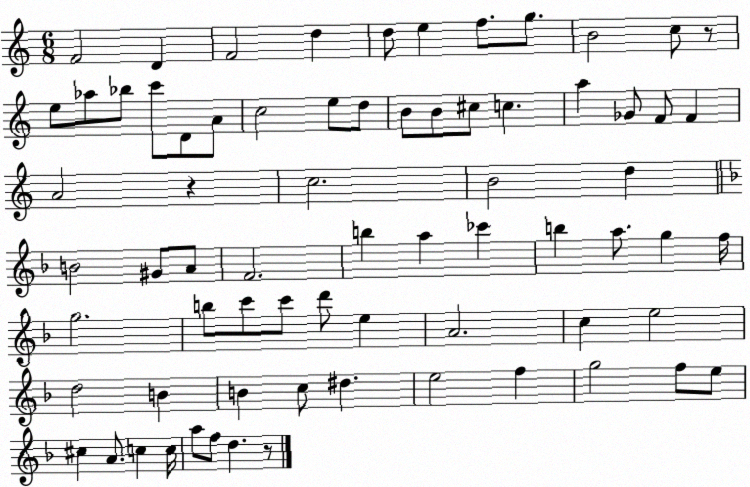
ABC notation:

X:1
T:
M:6/8
L:1/8
K:C
F4 D2 | F4 d2 | d e2 f3/2 g3/2 | B4 c z |
e _a _b c' D =A | c4 e d | B B ^c =c3 | a2 _G F F2 |
A4 z2 | c6 | B4 d2 ||
K:F
=B4 ^G A | F6 | =b2 a2 _c'2 | =b2 a3/2 g2 f/2 |
g6 | =b c' c' d' e2 | A6 | c2 e4 |
d4 =B2 | =B2 c ^d3 | e4 f2 | g4 f e |
^c2 A3/2 =c2 =c/2 | a f d3 z |]